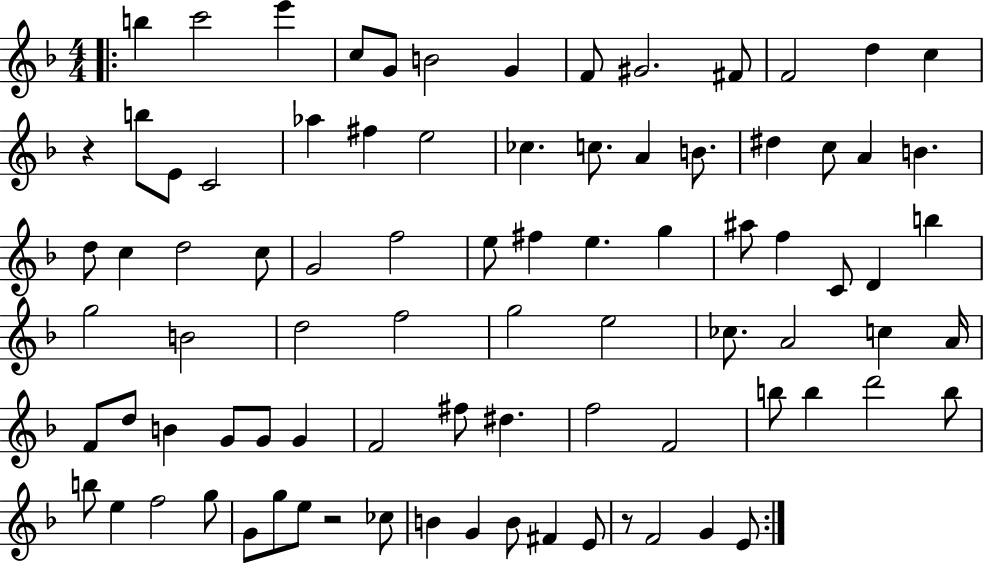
{
  \clef treble
  \numericTimeSignature
  \time 4/4
  \key f \major
  \repeat volta 2 { \bar ".|:" b''4 c'''2 e'''4 | c''8 g'8 b'2 g'4 | f'8 gis'2. fis'8 | f'2 d''4 c''4 | \break r4 b''8 e'8 c'2 | aes''4 fis''4 e''2 | ces''4. c''8. a'4 b'8. | dis''4 c''8 a'4 b'4. | \break d''8 c''4 d''2 c''8 | g'2 f''2 | e''8 fis''4 e''4. g''4 | ais''8 f''4 c'8 d'4 b''4 | \break g''2 b'2 | d''2 f''2 | g''2 e''2 | ces''8. a'2 c''4 a'16 | \break f'8 d''8 b'4 g'8 g'8 g'4 | f'2 fis''8 dis''4. | f''2 f'2 | b''8 b''4 d'''2 b''8 | \break b''8 e''4 f''2 g''8 | g'8 g''8 e''8 r2 ces''8 | b'4 g'4 b'8 fis'4 e'8 | r8 f'2 g'4 e'8 | \break }
}